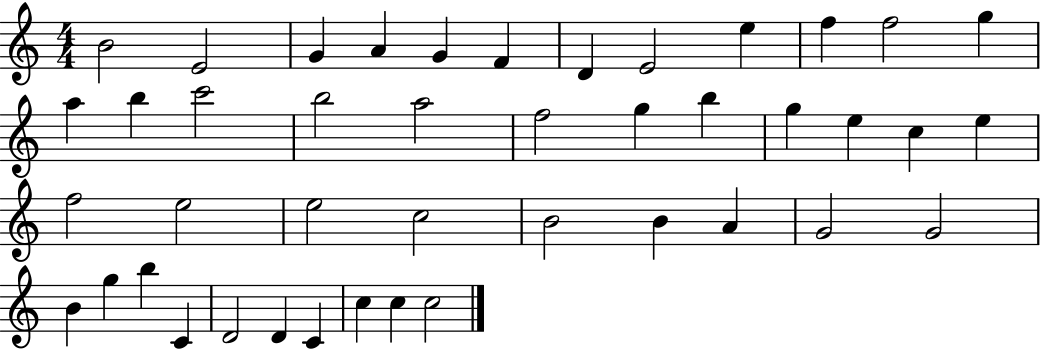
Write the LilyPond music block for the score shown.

{
  \clef treble
  \numericTimeSignature
  \time 4/4
  \key c \major
  b'2 e'2 | g'4 a'4 g'4 f'4 | d'4 e'2 e''4 | f''4 f''2 g''4 | \break a''4 b''4 c'''2 | b''2 a''2 | f''2 g''4 b''4 | g''4 e''4 c''4 e''4 | \break f''2 e''2 | e''2 c''2 | b'2 b'4 a'4 | g'2 g'2 | \break b'4 g''4 b''4 c'4 | d'2 d'4 c'4 | c''4 c''4 c''2 | \bar "|."
}